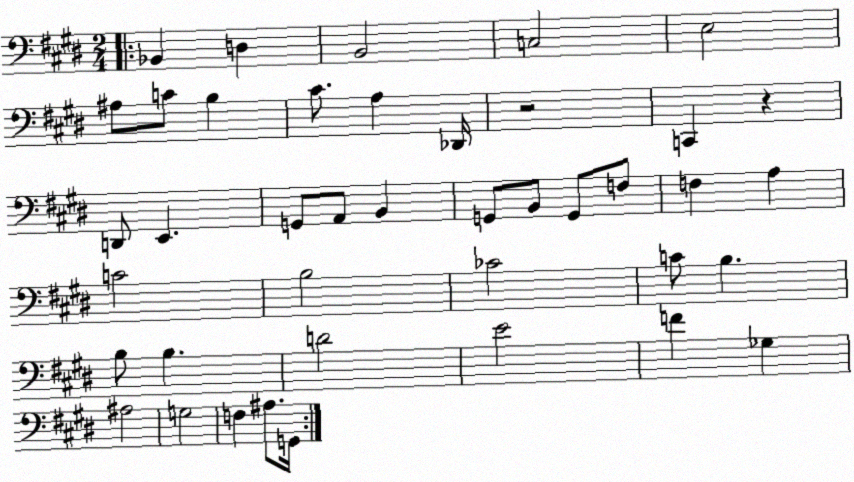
X:1
T:
M:2/4
L:1/8
K:E clef=bass
|: _B,,2 =D,2 | B,,4 | =C,4 | E,4 |
^A, =C B,2 | C3/2 A,2 _D,,/2 | z4 | =C,,2 z2 |
=D,, E,,3 | =G,, A,, B,,2 | =G,, B,, =G,, =F, | =F,2 A,2 |
=C4 | B,4 | _C4 | =C B,3 |
B, B,3 | =D4 | E4 | =F2 _G,2 |
^A,4 | =G,4 | =F,2 ^A,3/2 =G,,/2 :|